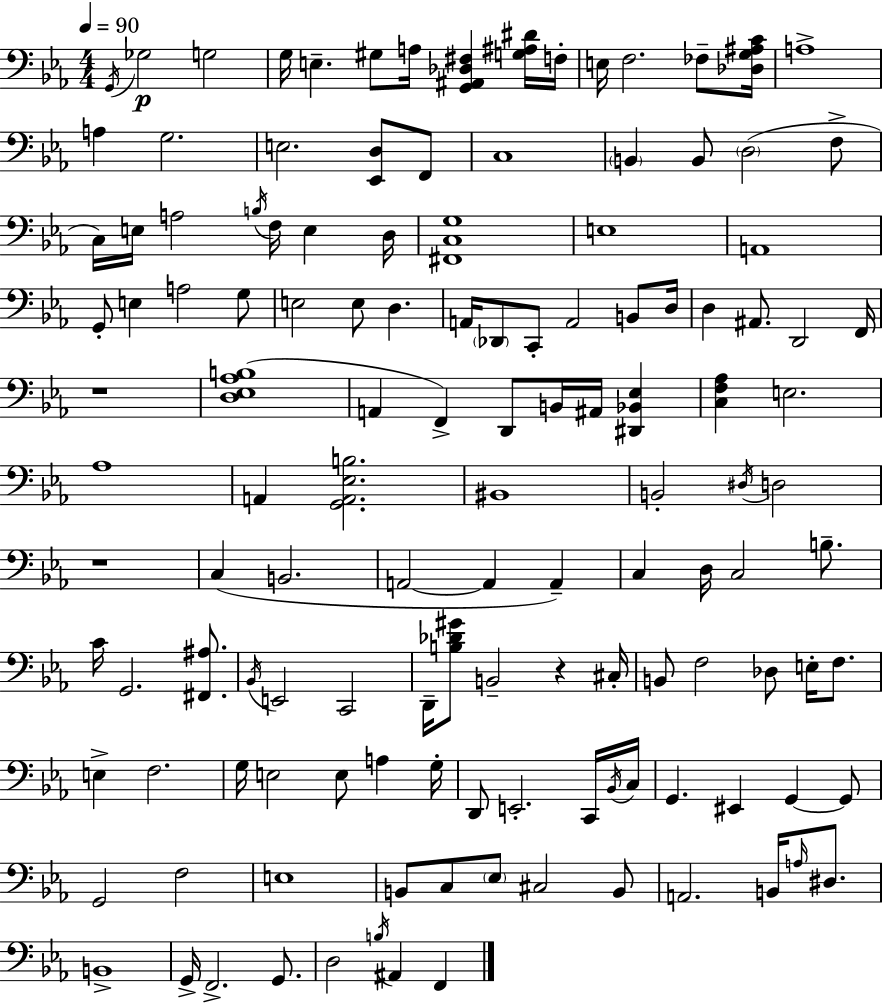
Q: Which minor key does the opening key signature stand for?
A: C minor